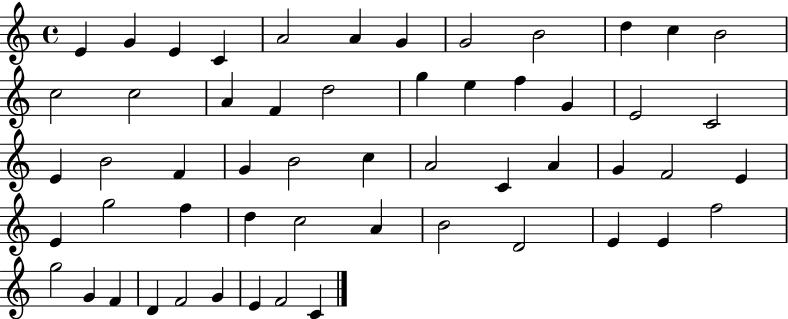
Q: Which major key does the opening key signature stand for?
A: C major